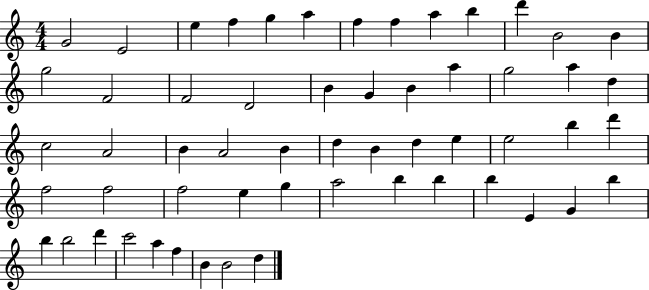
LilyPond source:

{
  \clef treble
  \numericTimeSignature
  \time 4/4
  \key c \major
  g'2 e'2 | e''4 f''4 g''4 a''4 | f''4 f''4 a''4 b''4 | d'''4 b'2 b'4 | \break g''2 f'2 | f'2 d'2 | b'4 g'4 b'4 a''4 | g''2 a''4 d''4 | \break c''2 a'2 | b'4 a'2 b'4 | d''4 b'4 d''4 e''4 | e''2 b''4 d'''4 | \break f''2 f''2 | f''2 e''4 g''4 | a''2 b''4 b''4 | b''4 e'4 g'4 b''4 | \break b''4 b''2 d'''4 | c'''2 a''4 f''4 | b'4 b'2 d''4 | \bar "|."
}